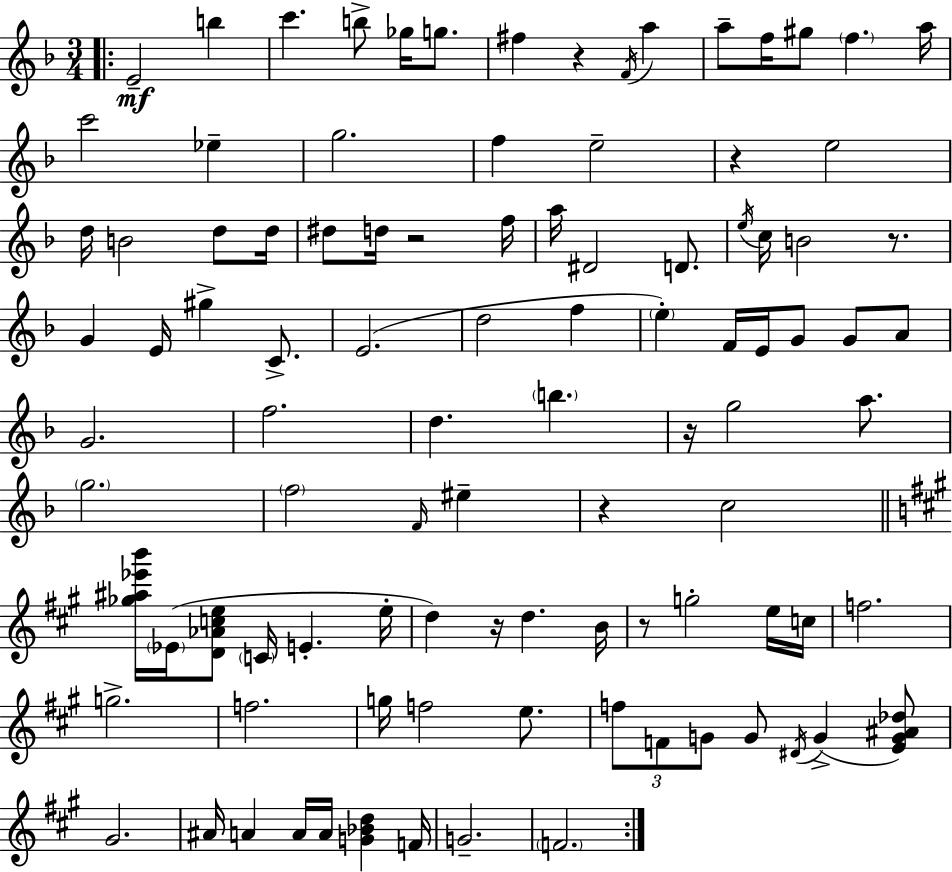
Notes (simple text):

E4/h B5/q C6/q. B5/e Gb5/s G5/e. F#5/q R/q {F4/s} A5/q A5/e F5/s G#5/e F5/q. A5/s C6/h Eb5/q G5/h. F5/q E5/h R/q E5/h D5/s B4/h D5/e D5/s D#5/e D5/s R/h F5/s A5/s D#4/h D4/e. {E5/s} C5/s B4/h R/e. G4/q E4/s G#5/q C4/e. E4/h. D5/h F5/q E5/q F4/s E4/s G4/e G4/e A4/e G4/h. F5/h. D5/q. B5/q. R/s G5/h A5/e. G5/h. F5/h {F4/s} E#5/q R/q C5/h [Gb5,A#5,Eb6,B6]/s Eb4/s [D4,Ab4,C5,E5]/e C4/s E4/q. E5/s D5/q R/s D5/q. B4/s R/e G5/h E5/s C5/s F5/h. G5/h. F5/h. G5/s F5/h E5/e. 3(F5/e F4/e G4/e) G4/e {D#4/s} G4/q [E4,G4,A#4,Db5]/e G#4/h. A#4/s A4/q A4/s A4/s [G4,Bb4,D5]/q F4/s G4/h. F4/h.